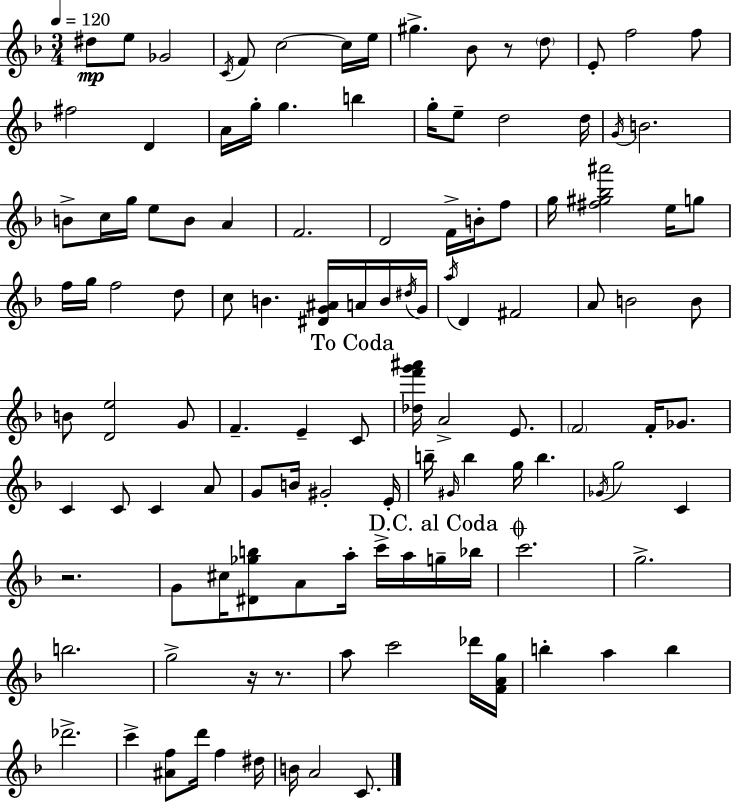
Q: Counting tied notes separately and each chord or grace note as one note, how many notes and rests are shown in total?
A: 119